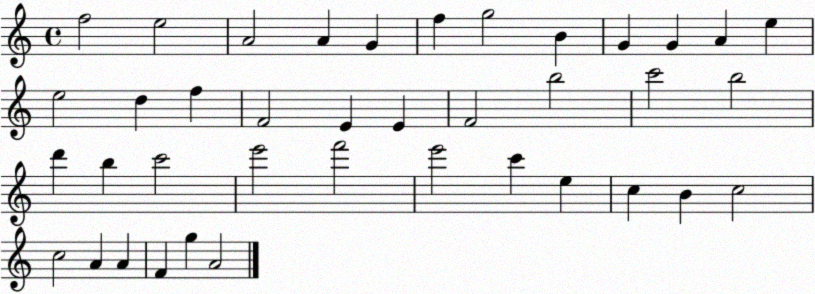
X:1
T:
M:C
L:1/8
K:C
f4 e4 | A4 A2 G2 | f2 g4 B2 | G2 G2 A2 e2 |
e4 d2 f2 | F4 E2 E2 | F4 b4 | c'4 b4 |
d'2 b2 c'4 | e'4 f'4 | e'4 c'2 e2 | c2 B2 c4 |
c4 A2 A2 | F2 g2 A4 |]